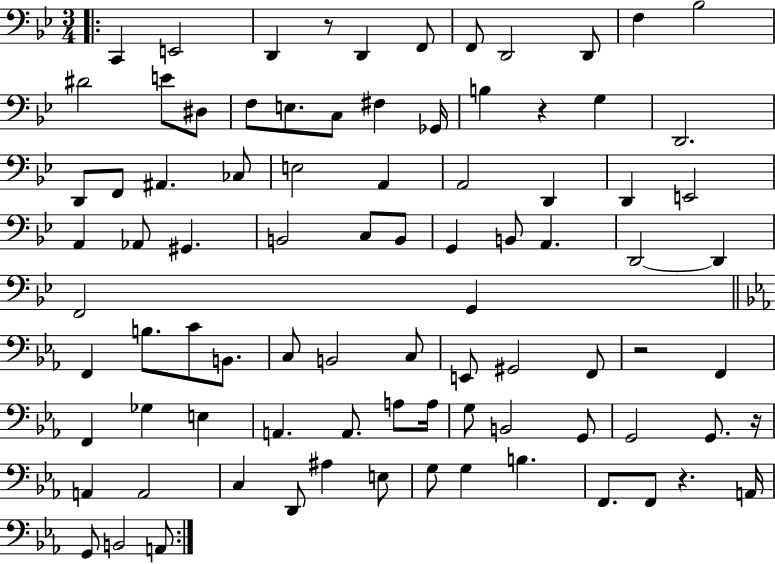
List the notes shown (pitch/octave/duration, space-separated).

C2/q E2/h D2/q R/e D2/q F2/e F2/e D2/h D2/e F3/q Bb3/h D#4/h E4/e D#3/e F3/e E3/e. C3/e F#3/q Gb2/s B3/q R/q G3/q D2/h. D2/e F2/e A#2/q. Cb3/e E3/h A2/q A2/h D2/q D2/q E2/h A2/q Ab2/e G#2/q. B2/h C3/e B2/e G2/q B2/e A2/q. D2/h D2/q F2/h G2/q F2/q B3/e. C4/e B2/e. C3/e B2/h C3/e E2/e G#2/h F2/e R/h F2/q F2/q Gb3/q E3/q A2/q. A2/e. A3/e A3/s G3/e B2/h G2/e G2/h G2/e. R/s A2/q A2/h C3/q D2/e A#3/q E3/e G3/e G3/q B3/q. F2/e. F2/e R/q. A2/s G2/e B2/h A2/e